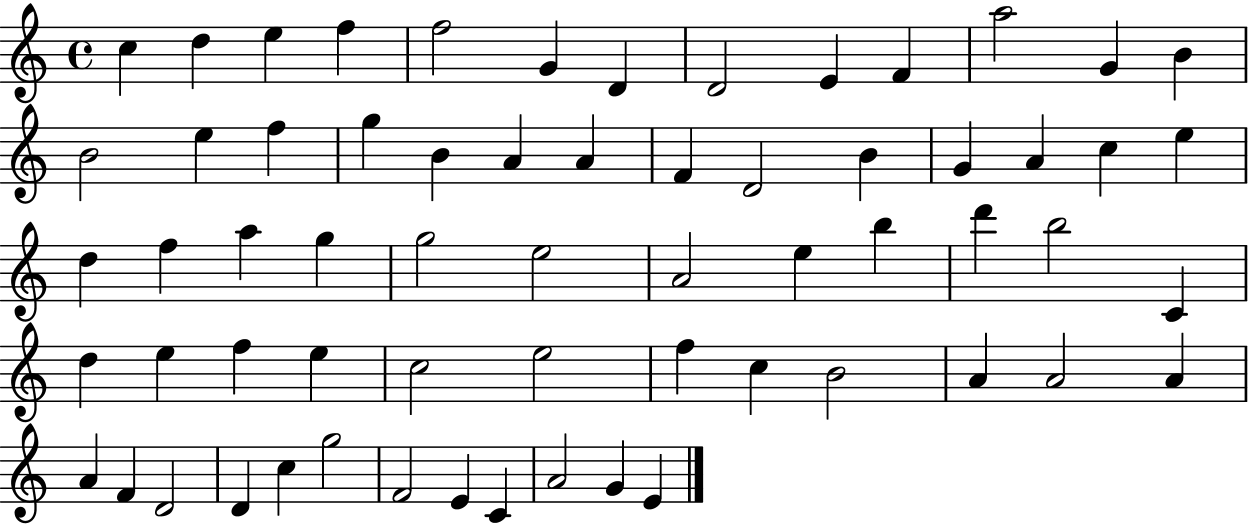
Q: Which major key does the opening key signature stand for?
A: C major